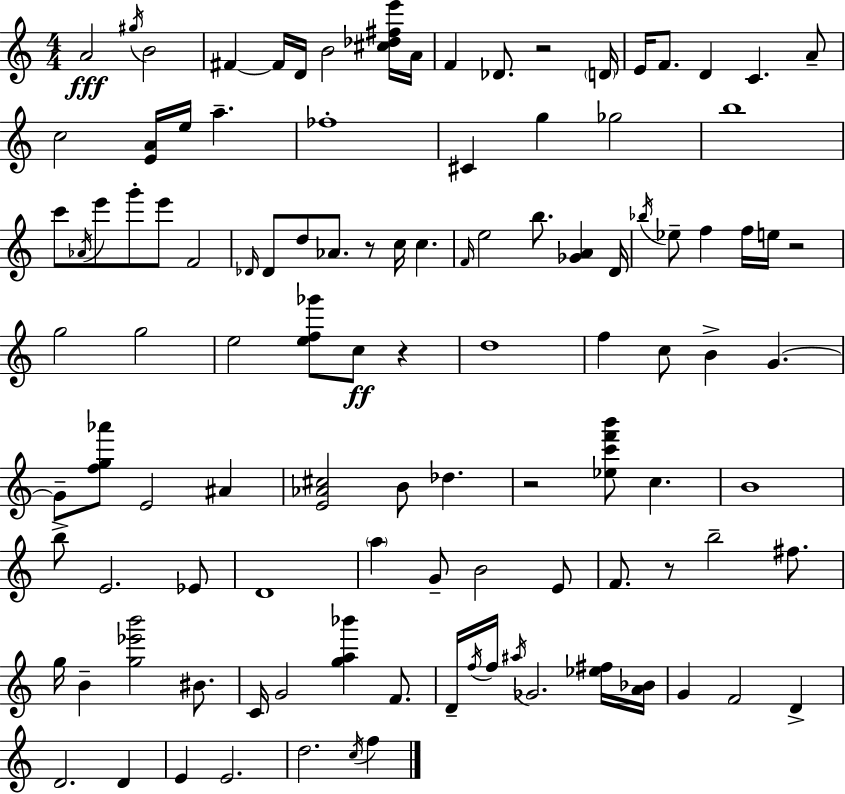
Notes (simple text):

A4/h {G#5/s} B4/h F#4/q F#4/s D4/s B4/h [C#5,Db5,F#5,E6]/s A4/s F4/q Db4/e. R/h D4/s E4/s F4/e. D4/q C4/q. A4/e C5/h [E4,A4]/s E5/s A5/q. Fb5/w C#4/q G5/q Gb5/h B5/w C6/e {Ab4/s} E6/e G6/e E6/e F4/h {Db4/s} Db4/e D5/e Ab4/e. R/e C5/s C5/q. {F4/s} E5/h B5/e. [Gb4,A4]/q D4/s {Bb5/s} Eb5/e F5/q F5/s E5/s R/h G5/h G5/h E5/h [E5,F5,Gb6]/e C5/e R/q D5/w F5/q C5/e B4/q G4/q. G4/e [F5,G5,Ab6]/e E4/h A#4/q [E4,Ab4,C#5]/h B4/e Db5/q. R/h [Eb5,C6,F6,B6]/e C5/q. B4/w B5/e E4/h. Eb4/e D4/w A5/q G4/e B4/h E4/e F4/e. R/e B5/h F#5/e. G5/s B4/q [G5,Eb6,B6]/h B#4/e. C4/s G4/h [G5,A5,Bb6]/q F4/e. D4/s {F5/s} F5/s {A#5/s} Gb4/h. [Eb5,F#5]/s [A4,Bb4]/s G4/q F4/h D4/q D4/h. D4/q E4/q E4/h. D5/h. {C5/s} F5/q